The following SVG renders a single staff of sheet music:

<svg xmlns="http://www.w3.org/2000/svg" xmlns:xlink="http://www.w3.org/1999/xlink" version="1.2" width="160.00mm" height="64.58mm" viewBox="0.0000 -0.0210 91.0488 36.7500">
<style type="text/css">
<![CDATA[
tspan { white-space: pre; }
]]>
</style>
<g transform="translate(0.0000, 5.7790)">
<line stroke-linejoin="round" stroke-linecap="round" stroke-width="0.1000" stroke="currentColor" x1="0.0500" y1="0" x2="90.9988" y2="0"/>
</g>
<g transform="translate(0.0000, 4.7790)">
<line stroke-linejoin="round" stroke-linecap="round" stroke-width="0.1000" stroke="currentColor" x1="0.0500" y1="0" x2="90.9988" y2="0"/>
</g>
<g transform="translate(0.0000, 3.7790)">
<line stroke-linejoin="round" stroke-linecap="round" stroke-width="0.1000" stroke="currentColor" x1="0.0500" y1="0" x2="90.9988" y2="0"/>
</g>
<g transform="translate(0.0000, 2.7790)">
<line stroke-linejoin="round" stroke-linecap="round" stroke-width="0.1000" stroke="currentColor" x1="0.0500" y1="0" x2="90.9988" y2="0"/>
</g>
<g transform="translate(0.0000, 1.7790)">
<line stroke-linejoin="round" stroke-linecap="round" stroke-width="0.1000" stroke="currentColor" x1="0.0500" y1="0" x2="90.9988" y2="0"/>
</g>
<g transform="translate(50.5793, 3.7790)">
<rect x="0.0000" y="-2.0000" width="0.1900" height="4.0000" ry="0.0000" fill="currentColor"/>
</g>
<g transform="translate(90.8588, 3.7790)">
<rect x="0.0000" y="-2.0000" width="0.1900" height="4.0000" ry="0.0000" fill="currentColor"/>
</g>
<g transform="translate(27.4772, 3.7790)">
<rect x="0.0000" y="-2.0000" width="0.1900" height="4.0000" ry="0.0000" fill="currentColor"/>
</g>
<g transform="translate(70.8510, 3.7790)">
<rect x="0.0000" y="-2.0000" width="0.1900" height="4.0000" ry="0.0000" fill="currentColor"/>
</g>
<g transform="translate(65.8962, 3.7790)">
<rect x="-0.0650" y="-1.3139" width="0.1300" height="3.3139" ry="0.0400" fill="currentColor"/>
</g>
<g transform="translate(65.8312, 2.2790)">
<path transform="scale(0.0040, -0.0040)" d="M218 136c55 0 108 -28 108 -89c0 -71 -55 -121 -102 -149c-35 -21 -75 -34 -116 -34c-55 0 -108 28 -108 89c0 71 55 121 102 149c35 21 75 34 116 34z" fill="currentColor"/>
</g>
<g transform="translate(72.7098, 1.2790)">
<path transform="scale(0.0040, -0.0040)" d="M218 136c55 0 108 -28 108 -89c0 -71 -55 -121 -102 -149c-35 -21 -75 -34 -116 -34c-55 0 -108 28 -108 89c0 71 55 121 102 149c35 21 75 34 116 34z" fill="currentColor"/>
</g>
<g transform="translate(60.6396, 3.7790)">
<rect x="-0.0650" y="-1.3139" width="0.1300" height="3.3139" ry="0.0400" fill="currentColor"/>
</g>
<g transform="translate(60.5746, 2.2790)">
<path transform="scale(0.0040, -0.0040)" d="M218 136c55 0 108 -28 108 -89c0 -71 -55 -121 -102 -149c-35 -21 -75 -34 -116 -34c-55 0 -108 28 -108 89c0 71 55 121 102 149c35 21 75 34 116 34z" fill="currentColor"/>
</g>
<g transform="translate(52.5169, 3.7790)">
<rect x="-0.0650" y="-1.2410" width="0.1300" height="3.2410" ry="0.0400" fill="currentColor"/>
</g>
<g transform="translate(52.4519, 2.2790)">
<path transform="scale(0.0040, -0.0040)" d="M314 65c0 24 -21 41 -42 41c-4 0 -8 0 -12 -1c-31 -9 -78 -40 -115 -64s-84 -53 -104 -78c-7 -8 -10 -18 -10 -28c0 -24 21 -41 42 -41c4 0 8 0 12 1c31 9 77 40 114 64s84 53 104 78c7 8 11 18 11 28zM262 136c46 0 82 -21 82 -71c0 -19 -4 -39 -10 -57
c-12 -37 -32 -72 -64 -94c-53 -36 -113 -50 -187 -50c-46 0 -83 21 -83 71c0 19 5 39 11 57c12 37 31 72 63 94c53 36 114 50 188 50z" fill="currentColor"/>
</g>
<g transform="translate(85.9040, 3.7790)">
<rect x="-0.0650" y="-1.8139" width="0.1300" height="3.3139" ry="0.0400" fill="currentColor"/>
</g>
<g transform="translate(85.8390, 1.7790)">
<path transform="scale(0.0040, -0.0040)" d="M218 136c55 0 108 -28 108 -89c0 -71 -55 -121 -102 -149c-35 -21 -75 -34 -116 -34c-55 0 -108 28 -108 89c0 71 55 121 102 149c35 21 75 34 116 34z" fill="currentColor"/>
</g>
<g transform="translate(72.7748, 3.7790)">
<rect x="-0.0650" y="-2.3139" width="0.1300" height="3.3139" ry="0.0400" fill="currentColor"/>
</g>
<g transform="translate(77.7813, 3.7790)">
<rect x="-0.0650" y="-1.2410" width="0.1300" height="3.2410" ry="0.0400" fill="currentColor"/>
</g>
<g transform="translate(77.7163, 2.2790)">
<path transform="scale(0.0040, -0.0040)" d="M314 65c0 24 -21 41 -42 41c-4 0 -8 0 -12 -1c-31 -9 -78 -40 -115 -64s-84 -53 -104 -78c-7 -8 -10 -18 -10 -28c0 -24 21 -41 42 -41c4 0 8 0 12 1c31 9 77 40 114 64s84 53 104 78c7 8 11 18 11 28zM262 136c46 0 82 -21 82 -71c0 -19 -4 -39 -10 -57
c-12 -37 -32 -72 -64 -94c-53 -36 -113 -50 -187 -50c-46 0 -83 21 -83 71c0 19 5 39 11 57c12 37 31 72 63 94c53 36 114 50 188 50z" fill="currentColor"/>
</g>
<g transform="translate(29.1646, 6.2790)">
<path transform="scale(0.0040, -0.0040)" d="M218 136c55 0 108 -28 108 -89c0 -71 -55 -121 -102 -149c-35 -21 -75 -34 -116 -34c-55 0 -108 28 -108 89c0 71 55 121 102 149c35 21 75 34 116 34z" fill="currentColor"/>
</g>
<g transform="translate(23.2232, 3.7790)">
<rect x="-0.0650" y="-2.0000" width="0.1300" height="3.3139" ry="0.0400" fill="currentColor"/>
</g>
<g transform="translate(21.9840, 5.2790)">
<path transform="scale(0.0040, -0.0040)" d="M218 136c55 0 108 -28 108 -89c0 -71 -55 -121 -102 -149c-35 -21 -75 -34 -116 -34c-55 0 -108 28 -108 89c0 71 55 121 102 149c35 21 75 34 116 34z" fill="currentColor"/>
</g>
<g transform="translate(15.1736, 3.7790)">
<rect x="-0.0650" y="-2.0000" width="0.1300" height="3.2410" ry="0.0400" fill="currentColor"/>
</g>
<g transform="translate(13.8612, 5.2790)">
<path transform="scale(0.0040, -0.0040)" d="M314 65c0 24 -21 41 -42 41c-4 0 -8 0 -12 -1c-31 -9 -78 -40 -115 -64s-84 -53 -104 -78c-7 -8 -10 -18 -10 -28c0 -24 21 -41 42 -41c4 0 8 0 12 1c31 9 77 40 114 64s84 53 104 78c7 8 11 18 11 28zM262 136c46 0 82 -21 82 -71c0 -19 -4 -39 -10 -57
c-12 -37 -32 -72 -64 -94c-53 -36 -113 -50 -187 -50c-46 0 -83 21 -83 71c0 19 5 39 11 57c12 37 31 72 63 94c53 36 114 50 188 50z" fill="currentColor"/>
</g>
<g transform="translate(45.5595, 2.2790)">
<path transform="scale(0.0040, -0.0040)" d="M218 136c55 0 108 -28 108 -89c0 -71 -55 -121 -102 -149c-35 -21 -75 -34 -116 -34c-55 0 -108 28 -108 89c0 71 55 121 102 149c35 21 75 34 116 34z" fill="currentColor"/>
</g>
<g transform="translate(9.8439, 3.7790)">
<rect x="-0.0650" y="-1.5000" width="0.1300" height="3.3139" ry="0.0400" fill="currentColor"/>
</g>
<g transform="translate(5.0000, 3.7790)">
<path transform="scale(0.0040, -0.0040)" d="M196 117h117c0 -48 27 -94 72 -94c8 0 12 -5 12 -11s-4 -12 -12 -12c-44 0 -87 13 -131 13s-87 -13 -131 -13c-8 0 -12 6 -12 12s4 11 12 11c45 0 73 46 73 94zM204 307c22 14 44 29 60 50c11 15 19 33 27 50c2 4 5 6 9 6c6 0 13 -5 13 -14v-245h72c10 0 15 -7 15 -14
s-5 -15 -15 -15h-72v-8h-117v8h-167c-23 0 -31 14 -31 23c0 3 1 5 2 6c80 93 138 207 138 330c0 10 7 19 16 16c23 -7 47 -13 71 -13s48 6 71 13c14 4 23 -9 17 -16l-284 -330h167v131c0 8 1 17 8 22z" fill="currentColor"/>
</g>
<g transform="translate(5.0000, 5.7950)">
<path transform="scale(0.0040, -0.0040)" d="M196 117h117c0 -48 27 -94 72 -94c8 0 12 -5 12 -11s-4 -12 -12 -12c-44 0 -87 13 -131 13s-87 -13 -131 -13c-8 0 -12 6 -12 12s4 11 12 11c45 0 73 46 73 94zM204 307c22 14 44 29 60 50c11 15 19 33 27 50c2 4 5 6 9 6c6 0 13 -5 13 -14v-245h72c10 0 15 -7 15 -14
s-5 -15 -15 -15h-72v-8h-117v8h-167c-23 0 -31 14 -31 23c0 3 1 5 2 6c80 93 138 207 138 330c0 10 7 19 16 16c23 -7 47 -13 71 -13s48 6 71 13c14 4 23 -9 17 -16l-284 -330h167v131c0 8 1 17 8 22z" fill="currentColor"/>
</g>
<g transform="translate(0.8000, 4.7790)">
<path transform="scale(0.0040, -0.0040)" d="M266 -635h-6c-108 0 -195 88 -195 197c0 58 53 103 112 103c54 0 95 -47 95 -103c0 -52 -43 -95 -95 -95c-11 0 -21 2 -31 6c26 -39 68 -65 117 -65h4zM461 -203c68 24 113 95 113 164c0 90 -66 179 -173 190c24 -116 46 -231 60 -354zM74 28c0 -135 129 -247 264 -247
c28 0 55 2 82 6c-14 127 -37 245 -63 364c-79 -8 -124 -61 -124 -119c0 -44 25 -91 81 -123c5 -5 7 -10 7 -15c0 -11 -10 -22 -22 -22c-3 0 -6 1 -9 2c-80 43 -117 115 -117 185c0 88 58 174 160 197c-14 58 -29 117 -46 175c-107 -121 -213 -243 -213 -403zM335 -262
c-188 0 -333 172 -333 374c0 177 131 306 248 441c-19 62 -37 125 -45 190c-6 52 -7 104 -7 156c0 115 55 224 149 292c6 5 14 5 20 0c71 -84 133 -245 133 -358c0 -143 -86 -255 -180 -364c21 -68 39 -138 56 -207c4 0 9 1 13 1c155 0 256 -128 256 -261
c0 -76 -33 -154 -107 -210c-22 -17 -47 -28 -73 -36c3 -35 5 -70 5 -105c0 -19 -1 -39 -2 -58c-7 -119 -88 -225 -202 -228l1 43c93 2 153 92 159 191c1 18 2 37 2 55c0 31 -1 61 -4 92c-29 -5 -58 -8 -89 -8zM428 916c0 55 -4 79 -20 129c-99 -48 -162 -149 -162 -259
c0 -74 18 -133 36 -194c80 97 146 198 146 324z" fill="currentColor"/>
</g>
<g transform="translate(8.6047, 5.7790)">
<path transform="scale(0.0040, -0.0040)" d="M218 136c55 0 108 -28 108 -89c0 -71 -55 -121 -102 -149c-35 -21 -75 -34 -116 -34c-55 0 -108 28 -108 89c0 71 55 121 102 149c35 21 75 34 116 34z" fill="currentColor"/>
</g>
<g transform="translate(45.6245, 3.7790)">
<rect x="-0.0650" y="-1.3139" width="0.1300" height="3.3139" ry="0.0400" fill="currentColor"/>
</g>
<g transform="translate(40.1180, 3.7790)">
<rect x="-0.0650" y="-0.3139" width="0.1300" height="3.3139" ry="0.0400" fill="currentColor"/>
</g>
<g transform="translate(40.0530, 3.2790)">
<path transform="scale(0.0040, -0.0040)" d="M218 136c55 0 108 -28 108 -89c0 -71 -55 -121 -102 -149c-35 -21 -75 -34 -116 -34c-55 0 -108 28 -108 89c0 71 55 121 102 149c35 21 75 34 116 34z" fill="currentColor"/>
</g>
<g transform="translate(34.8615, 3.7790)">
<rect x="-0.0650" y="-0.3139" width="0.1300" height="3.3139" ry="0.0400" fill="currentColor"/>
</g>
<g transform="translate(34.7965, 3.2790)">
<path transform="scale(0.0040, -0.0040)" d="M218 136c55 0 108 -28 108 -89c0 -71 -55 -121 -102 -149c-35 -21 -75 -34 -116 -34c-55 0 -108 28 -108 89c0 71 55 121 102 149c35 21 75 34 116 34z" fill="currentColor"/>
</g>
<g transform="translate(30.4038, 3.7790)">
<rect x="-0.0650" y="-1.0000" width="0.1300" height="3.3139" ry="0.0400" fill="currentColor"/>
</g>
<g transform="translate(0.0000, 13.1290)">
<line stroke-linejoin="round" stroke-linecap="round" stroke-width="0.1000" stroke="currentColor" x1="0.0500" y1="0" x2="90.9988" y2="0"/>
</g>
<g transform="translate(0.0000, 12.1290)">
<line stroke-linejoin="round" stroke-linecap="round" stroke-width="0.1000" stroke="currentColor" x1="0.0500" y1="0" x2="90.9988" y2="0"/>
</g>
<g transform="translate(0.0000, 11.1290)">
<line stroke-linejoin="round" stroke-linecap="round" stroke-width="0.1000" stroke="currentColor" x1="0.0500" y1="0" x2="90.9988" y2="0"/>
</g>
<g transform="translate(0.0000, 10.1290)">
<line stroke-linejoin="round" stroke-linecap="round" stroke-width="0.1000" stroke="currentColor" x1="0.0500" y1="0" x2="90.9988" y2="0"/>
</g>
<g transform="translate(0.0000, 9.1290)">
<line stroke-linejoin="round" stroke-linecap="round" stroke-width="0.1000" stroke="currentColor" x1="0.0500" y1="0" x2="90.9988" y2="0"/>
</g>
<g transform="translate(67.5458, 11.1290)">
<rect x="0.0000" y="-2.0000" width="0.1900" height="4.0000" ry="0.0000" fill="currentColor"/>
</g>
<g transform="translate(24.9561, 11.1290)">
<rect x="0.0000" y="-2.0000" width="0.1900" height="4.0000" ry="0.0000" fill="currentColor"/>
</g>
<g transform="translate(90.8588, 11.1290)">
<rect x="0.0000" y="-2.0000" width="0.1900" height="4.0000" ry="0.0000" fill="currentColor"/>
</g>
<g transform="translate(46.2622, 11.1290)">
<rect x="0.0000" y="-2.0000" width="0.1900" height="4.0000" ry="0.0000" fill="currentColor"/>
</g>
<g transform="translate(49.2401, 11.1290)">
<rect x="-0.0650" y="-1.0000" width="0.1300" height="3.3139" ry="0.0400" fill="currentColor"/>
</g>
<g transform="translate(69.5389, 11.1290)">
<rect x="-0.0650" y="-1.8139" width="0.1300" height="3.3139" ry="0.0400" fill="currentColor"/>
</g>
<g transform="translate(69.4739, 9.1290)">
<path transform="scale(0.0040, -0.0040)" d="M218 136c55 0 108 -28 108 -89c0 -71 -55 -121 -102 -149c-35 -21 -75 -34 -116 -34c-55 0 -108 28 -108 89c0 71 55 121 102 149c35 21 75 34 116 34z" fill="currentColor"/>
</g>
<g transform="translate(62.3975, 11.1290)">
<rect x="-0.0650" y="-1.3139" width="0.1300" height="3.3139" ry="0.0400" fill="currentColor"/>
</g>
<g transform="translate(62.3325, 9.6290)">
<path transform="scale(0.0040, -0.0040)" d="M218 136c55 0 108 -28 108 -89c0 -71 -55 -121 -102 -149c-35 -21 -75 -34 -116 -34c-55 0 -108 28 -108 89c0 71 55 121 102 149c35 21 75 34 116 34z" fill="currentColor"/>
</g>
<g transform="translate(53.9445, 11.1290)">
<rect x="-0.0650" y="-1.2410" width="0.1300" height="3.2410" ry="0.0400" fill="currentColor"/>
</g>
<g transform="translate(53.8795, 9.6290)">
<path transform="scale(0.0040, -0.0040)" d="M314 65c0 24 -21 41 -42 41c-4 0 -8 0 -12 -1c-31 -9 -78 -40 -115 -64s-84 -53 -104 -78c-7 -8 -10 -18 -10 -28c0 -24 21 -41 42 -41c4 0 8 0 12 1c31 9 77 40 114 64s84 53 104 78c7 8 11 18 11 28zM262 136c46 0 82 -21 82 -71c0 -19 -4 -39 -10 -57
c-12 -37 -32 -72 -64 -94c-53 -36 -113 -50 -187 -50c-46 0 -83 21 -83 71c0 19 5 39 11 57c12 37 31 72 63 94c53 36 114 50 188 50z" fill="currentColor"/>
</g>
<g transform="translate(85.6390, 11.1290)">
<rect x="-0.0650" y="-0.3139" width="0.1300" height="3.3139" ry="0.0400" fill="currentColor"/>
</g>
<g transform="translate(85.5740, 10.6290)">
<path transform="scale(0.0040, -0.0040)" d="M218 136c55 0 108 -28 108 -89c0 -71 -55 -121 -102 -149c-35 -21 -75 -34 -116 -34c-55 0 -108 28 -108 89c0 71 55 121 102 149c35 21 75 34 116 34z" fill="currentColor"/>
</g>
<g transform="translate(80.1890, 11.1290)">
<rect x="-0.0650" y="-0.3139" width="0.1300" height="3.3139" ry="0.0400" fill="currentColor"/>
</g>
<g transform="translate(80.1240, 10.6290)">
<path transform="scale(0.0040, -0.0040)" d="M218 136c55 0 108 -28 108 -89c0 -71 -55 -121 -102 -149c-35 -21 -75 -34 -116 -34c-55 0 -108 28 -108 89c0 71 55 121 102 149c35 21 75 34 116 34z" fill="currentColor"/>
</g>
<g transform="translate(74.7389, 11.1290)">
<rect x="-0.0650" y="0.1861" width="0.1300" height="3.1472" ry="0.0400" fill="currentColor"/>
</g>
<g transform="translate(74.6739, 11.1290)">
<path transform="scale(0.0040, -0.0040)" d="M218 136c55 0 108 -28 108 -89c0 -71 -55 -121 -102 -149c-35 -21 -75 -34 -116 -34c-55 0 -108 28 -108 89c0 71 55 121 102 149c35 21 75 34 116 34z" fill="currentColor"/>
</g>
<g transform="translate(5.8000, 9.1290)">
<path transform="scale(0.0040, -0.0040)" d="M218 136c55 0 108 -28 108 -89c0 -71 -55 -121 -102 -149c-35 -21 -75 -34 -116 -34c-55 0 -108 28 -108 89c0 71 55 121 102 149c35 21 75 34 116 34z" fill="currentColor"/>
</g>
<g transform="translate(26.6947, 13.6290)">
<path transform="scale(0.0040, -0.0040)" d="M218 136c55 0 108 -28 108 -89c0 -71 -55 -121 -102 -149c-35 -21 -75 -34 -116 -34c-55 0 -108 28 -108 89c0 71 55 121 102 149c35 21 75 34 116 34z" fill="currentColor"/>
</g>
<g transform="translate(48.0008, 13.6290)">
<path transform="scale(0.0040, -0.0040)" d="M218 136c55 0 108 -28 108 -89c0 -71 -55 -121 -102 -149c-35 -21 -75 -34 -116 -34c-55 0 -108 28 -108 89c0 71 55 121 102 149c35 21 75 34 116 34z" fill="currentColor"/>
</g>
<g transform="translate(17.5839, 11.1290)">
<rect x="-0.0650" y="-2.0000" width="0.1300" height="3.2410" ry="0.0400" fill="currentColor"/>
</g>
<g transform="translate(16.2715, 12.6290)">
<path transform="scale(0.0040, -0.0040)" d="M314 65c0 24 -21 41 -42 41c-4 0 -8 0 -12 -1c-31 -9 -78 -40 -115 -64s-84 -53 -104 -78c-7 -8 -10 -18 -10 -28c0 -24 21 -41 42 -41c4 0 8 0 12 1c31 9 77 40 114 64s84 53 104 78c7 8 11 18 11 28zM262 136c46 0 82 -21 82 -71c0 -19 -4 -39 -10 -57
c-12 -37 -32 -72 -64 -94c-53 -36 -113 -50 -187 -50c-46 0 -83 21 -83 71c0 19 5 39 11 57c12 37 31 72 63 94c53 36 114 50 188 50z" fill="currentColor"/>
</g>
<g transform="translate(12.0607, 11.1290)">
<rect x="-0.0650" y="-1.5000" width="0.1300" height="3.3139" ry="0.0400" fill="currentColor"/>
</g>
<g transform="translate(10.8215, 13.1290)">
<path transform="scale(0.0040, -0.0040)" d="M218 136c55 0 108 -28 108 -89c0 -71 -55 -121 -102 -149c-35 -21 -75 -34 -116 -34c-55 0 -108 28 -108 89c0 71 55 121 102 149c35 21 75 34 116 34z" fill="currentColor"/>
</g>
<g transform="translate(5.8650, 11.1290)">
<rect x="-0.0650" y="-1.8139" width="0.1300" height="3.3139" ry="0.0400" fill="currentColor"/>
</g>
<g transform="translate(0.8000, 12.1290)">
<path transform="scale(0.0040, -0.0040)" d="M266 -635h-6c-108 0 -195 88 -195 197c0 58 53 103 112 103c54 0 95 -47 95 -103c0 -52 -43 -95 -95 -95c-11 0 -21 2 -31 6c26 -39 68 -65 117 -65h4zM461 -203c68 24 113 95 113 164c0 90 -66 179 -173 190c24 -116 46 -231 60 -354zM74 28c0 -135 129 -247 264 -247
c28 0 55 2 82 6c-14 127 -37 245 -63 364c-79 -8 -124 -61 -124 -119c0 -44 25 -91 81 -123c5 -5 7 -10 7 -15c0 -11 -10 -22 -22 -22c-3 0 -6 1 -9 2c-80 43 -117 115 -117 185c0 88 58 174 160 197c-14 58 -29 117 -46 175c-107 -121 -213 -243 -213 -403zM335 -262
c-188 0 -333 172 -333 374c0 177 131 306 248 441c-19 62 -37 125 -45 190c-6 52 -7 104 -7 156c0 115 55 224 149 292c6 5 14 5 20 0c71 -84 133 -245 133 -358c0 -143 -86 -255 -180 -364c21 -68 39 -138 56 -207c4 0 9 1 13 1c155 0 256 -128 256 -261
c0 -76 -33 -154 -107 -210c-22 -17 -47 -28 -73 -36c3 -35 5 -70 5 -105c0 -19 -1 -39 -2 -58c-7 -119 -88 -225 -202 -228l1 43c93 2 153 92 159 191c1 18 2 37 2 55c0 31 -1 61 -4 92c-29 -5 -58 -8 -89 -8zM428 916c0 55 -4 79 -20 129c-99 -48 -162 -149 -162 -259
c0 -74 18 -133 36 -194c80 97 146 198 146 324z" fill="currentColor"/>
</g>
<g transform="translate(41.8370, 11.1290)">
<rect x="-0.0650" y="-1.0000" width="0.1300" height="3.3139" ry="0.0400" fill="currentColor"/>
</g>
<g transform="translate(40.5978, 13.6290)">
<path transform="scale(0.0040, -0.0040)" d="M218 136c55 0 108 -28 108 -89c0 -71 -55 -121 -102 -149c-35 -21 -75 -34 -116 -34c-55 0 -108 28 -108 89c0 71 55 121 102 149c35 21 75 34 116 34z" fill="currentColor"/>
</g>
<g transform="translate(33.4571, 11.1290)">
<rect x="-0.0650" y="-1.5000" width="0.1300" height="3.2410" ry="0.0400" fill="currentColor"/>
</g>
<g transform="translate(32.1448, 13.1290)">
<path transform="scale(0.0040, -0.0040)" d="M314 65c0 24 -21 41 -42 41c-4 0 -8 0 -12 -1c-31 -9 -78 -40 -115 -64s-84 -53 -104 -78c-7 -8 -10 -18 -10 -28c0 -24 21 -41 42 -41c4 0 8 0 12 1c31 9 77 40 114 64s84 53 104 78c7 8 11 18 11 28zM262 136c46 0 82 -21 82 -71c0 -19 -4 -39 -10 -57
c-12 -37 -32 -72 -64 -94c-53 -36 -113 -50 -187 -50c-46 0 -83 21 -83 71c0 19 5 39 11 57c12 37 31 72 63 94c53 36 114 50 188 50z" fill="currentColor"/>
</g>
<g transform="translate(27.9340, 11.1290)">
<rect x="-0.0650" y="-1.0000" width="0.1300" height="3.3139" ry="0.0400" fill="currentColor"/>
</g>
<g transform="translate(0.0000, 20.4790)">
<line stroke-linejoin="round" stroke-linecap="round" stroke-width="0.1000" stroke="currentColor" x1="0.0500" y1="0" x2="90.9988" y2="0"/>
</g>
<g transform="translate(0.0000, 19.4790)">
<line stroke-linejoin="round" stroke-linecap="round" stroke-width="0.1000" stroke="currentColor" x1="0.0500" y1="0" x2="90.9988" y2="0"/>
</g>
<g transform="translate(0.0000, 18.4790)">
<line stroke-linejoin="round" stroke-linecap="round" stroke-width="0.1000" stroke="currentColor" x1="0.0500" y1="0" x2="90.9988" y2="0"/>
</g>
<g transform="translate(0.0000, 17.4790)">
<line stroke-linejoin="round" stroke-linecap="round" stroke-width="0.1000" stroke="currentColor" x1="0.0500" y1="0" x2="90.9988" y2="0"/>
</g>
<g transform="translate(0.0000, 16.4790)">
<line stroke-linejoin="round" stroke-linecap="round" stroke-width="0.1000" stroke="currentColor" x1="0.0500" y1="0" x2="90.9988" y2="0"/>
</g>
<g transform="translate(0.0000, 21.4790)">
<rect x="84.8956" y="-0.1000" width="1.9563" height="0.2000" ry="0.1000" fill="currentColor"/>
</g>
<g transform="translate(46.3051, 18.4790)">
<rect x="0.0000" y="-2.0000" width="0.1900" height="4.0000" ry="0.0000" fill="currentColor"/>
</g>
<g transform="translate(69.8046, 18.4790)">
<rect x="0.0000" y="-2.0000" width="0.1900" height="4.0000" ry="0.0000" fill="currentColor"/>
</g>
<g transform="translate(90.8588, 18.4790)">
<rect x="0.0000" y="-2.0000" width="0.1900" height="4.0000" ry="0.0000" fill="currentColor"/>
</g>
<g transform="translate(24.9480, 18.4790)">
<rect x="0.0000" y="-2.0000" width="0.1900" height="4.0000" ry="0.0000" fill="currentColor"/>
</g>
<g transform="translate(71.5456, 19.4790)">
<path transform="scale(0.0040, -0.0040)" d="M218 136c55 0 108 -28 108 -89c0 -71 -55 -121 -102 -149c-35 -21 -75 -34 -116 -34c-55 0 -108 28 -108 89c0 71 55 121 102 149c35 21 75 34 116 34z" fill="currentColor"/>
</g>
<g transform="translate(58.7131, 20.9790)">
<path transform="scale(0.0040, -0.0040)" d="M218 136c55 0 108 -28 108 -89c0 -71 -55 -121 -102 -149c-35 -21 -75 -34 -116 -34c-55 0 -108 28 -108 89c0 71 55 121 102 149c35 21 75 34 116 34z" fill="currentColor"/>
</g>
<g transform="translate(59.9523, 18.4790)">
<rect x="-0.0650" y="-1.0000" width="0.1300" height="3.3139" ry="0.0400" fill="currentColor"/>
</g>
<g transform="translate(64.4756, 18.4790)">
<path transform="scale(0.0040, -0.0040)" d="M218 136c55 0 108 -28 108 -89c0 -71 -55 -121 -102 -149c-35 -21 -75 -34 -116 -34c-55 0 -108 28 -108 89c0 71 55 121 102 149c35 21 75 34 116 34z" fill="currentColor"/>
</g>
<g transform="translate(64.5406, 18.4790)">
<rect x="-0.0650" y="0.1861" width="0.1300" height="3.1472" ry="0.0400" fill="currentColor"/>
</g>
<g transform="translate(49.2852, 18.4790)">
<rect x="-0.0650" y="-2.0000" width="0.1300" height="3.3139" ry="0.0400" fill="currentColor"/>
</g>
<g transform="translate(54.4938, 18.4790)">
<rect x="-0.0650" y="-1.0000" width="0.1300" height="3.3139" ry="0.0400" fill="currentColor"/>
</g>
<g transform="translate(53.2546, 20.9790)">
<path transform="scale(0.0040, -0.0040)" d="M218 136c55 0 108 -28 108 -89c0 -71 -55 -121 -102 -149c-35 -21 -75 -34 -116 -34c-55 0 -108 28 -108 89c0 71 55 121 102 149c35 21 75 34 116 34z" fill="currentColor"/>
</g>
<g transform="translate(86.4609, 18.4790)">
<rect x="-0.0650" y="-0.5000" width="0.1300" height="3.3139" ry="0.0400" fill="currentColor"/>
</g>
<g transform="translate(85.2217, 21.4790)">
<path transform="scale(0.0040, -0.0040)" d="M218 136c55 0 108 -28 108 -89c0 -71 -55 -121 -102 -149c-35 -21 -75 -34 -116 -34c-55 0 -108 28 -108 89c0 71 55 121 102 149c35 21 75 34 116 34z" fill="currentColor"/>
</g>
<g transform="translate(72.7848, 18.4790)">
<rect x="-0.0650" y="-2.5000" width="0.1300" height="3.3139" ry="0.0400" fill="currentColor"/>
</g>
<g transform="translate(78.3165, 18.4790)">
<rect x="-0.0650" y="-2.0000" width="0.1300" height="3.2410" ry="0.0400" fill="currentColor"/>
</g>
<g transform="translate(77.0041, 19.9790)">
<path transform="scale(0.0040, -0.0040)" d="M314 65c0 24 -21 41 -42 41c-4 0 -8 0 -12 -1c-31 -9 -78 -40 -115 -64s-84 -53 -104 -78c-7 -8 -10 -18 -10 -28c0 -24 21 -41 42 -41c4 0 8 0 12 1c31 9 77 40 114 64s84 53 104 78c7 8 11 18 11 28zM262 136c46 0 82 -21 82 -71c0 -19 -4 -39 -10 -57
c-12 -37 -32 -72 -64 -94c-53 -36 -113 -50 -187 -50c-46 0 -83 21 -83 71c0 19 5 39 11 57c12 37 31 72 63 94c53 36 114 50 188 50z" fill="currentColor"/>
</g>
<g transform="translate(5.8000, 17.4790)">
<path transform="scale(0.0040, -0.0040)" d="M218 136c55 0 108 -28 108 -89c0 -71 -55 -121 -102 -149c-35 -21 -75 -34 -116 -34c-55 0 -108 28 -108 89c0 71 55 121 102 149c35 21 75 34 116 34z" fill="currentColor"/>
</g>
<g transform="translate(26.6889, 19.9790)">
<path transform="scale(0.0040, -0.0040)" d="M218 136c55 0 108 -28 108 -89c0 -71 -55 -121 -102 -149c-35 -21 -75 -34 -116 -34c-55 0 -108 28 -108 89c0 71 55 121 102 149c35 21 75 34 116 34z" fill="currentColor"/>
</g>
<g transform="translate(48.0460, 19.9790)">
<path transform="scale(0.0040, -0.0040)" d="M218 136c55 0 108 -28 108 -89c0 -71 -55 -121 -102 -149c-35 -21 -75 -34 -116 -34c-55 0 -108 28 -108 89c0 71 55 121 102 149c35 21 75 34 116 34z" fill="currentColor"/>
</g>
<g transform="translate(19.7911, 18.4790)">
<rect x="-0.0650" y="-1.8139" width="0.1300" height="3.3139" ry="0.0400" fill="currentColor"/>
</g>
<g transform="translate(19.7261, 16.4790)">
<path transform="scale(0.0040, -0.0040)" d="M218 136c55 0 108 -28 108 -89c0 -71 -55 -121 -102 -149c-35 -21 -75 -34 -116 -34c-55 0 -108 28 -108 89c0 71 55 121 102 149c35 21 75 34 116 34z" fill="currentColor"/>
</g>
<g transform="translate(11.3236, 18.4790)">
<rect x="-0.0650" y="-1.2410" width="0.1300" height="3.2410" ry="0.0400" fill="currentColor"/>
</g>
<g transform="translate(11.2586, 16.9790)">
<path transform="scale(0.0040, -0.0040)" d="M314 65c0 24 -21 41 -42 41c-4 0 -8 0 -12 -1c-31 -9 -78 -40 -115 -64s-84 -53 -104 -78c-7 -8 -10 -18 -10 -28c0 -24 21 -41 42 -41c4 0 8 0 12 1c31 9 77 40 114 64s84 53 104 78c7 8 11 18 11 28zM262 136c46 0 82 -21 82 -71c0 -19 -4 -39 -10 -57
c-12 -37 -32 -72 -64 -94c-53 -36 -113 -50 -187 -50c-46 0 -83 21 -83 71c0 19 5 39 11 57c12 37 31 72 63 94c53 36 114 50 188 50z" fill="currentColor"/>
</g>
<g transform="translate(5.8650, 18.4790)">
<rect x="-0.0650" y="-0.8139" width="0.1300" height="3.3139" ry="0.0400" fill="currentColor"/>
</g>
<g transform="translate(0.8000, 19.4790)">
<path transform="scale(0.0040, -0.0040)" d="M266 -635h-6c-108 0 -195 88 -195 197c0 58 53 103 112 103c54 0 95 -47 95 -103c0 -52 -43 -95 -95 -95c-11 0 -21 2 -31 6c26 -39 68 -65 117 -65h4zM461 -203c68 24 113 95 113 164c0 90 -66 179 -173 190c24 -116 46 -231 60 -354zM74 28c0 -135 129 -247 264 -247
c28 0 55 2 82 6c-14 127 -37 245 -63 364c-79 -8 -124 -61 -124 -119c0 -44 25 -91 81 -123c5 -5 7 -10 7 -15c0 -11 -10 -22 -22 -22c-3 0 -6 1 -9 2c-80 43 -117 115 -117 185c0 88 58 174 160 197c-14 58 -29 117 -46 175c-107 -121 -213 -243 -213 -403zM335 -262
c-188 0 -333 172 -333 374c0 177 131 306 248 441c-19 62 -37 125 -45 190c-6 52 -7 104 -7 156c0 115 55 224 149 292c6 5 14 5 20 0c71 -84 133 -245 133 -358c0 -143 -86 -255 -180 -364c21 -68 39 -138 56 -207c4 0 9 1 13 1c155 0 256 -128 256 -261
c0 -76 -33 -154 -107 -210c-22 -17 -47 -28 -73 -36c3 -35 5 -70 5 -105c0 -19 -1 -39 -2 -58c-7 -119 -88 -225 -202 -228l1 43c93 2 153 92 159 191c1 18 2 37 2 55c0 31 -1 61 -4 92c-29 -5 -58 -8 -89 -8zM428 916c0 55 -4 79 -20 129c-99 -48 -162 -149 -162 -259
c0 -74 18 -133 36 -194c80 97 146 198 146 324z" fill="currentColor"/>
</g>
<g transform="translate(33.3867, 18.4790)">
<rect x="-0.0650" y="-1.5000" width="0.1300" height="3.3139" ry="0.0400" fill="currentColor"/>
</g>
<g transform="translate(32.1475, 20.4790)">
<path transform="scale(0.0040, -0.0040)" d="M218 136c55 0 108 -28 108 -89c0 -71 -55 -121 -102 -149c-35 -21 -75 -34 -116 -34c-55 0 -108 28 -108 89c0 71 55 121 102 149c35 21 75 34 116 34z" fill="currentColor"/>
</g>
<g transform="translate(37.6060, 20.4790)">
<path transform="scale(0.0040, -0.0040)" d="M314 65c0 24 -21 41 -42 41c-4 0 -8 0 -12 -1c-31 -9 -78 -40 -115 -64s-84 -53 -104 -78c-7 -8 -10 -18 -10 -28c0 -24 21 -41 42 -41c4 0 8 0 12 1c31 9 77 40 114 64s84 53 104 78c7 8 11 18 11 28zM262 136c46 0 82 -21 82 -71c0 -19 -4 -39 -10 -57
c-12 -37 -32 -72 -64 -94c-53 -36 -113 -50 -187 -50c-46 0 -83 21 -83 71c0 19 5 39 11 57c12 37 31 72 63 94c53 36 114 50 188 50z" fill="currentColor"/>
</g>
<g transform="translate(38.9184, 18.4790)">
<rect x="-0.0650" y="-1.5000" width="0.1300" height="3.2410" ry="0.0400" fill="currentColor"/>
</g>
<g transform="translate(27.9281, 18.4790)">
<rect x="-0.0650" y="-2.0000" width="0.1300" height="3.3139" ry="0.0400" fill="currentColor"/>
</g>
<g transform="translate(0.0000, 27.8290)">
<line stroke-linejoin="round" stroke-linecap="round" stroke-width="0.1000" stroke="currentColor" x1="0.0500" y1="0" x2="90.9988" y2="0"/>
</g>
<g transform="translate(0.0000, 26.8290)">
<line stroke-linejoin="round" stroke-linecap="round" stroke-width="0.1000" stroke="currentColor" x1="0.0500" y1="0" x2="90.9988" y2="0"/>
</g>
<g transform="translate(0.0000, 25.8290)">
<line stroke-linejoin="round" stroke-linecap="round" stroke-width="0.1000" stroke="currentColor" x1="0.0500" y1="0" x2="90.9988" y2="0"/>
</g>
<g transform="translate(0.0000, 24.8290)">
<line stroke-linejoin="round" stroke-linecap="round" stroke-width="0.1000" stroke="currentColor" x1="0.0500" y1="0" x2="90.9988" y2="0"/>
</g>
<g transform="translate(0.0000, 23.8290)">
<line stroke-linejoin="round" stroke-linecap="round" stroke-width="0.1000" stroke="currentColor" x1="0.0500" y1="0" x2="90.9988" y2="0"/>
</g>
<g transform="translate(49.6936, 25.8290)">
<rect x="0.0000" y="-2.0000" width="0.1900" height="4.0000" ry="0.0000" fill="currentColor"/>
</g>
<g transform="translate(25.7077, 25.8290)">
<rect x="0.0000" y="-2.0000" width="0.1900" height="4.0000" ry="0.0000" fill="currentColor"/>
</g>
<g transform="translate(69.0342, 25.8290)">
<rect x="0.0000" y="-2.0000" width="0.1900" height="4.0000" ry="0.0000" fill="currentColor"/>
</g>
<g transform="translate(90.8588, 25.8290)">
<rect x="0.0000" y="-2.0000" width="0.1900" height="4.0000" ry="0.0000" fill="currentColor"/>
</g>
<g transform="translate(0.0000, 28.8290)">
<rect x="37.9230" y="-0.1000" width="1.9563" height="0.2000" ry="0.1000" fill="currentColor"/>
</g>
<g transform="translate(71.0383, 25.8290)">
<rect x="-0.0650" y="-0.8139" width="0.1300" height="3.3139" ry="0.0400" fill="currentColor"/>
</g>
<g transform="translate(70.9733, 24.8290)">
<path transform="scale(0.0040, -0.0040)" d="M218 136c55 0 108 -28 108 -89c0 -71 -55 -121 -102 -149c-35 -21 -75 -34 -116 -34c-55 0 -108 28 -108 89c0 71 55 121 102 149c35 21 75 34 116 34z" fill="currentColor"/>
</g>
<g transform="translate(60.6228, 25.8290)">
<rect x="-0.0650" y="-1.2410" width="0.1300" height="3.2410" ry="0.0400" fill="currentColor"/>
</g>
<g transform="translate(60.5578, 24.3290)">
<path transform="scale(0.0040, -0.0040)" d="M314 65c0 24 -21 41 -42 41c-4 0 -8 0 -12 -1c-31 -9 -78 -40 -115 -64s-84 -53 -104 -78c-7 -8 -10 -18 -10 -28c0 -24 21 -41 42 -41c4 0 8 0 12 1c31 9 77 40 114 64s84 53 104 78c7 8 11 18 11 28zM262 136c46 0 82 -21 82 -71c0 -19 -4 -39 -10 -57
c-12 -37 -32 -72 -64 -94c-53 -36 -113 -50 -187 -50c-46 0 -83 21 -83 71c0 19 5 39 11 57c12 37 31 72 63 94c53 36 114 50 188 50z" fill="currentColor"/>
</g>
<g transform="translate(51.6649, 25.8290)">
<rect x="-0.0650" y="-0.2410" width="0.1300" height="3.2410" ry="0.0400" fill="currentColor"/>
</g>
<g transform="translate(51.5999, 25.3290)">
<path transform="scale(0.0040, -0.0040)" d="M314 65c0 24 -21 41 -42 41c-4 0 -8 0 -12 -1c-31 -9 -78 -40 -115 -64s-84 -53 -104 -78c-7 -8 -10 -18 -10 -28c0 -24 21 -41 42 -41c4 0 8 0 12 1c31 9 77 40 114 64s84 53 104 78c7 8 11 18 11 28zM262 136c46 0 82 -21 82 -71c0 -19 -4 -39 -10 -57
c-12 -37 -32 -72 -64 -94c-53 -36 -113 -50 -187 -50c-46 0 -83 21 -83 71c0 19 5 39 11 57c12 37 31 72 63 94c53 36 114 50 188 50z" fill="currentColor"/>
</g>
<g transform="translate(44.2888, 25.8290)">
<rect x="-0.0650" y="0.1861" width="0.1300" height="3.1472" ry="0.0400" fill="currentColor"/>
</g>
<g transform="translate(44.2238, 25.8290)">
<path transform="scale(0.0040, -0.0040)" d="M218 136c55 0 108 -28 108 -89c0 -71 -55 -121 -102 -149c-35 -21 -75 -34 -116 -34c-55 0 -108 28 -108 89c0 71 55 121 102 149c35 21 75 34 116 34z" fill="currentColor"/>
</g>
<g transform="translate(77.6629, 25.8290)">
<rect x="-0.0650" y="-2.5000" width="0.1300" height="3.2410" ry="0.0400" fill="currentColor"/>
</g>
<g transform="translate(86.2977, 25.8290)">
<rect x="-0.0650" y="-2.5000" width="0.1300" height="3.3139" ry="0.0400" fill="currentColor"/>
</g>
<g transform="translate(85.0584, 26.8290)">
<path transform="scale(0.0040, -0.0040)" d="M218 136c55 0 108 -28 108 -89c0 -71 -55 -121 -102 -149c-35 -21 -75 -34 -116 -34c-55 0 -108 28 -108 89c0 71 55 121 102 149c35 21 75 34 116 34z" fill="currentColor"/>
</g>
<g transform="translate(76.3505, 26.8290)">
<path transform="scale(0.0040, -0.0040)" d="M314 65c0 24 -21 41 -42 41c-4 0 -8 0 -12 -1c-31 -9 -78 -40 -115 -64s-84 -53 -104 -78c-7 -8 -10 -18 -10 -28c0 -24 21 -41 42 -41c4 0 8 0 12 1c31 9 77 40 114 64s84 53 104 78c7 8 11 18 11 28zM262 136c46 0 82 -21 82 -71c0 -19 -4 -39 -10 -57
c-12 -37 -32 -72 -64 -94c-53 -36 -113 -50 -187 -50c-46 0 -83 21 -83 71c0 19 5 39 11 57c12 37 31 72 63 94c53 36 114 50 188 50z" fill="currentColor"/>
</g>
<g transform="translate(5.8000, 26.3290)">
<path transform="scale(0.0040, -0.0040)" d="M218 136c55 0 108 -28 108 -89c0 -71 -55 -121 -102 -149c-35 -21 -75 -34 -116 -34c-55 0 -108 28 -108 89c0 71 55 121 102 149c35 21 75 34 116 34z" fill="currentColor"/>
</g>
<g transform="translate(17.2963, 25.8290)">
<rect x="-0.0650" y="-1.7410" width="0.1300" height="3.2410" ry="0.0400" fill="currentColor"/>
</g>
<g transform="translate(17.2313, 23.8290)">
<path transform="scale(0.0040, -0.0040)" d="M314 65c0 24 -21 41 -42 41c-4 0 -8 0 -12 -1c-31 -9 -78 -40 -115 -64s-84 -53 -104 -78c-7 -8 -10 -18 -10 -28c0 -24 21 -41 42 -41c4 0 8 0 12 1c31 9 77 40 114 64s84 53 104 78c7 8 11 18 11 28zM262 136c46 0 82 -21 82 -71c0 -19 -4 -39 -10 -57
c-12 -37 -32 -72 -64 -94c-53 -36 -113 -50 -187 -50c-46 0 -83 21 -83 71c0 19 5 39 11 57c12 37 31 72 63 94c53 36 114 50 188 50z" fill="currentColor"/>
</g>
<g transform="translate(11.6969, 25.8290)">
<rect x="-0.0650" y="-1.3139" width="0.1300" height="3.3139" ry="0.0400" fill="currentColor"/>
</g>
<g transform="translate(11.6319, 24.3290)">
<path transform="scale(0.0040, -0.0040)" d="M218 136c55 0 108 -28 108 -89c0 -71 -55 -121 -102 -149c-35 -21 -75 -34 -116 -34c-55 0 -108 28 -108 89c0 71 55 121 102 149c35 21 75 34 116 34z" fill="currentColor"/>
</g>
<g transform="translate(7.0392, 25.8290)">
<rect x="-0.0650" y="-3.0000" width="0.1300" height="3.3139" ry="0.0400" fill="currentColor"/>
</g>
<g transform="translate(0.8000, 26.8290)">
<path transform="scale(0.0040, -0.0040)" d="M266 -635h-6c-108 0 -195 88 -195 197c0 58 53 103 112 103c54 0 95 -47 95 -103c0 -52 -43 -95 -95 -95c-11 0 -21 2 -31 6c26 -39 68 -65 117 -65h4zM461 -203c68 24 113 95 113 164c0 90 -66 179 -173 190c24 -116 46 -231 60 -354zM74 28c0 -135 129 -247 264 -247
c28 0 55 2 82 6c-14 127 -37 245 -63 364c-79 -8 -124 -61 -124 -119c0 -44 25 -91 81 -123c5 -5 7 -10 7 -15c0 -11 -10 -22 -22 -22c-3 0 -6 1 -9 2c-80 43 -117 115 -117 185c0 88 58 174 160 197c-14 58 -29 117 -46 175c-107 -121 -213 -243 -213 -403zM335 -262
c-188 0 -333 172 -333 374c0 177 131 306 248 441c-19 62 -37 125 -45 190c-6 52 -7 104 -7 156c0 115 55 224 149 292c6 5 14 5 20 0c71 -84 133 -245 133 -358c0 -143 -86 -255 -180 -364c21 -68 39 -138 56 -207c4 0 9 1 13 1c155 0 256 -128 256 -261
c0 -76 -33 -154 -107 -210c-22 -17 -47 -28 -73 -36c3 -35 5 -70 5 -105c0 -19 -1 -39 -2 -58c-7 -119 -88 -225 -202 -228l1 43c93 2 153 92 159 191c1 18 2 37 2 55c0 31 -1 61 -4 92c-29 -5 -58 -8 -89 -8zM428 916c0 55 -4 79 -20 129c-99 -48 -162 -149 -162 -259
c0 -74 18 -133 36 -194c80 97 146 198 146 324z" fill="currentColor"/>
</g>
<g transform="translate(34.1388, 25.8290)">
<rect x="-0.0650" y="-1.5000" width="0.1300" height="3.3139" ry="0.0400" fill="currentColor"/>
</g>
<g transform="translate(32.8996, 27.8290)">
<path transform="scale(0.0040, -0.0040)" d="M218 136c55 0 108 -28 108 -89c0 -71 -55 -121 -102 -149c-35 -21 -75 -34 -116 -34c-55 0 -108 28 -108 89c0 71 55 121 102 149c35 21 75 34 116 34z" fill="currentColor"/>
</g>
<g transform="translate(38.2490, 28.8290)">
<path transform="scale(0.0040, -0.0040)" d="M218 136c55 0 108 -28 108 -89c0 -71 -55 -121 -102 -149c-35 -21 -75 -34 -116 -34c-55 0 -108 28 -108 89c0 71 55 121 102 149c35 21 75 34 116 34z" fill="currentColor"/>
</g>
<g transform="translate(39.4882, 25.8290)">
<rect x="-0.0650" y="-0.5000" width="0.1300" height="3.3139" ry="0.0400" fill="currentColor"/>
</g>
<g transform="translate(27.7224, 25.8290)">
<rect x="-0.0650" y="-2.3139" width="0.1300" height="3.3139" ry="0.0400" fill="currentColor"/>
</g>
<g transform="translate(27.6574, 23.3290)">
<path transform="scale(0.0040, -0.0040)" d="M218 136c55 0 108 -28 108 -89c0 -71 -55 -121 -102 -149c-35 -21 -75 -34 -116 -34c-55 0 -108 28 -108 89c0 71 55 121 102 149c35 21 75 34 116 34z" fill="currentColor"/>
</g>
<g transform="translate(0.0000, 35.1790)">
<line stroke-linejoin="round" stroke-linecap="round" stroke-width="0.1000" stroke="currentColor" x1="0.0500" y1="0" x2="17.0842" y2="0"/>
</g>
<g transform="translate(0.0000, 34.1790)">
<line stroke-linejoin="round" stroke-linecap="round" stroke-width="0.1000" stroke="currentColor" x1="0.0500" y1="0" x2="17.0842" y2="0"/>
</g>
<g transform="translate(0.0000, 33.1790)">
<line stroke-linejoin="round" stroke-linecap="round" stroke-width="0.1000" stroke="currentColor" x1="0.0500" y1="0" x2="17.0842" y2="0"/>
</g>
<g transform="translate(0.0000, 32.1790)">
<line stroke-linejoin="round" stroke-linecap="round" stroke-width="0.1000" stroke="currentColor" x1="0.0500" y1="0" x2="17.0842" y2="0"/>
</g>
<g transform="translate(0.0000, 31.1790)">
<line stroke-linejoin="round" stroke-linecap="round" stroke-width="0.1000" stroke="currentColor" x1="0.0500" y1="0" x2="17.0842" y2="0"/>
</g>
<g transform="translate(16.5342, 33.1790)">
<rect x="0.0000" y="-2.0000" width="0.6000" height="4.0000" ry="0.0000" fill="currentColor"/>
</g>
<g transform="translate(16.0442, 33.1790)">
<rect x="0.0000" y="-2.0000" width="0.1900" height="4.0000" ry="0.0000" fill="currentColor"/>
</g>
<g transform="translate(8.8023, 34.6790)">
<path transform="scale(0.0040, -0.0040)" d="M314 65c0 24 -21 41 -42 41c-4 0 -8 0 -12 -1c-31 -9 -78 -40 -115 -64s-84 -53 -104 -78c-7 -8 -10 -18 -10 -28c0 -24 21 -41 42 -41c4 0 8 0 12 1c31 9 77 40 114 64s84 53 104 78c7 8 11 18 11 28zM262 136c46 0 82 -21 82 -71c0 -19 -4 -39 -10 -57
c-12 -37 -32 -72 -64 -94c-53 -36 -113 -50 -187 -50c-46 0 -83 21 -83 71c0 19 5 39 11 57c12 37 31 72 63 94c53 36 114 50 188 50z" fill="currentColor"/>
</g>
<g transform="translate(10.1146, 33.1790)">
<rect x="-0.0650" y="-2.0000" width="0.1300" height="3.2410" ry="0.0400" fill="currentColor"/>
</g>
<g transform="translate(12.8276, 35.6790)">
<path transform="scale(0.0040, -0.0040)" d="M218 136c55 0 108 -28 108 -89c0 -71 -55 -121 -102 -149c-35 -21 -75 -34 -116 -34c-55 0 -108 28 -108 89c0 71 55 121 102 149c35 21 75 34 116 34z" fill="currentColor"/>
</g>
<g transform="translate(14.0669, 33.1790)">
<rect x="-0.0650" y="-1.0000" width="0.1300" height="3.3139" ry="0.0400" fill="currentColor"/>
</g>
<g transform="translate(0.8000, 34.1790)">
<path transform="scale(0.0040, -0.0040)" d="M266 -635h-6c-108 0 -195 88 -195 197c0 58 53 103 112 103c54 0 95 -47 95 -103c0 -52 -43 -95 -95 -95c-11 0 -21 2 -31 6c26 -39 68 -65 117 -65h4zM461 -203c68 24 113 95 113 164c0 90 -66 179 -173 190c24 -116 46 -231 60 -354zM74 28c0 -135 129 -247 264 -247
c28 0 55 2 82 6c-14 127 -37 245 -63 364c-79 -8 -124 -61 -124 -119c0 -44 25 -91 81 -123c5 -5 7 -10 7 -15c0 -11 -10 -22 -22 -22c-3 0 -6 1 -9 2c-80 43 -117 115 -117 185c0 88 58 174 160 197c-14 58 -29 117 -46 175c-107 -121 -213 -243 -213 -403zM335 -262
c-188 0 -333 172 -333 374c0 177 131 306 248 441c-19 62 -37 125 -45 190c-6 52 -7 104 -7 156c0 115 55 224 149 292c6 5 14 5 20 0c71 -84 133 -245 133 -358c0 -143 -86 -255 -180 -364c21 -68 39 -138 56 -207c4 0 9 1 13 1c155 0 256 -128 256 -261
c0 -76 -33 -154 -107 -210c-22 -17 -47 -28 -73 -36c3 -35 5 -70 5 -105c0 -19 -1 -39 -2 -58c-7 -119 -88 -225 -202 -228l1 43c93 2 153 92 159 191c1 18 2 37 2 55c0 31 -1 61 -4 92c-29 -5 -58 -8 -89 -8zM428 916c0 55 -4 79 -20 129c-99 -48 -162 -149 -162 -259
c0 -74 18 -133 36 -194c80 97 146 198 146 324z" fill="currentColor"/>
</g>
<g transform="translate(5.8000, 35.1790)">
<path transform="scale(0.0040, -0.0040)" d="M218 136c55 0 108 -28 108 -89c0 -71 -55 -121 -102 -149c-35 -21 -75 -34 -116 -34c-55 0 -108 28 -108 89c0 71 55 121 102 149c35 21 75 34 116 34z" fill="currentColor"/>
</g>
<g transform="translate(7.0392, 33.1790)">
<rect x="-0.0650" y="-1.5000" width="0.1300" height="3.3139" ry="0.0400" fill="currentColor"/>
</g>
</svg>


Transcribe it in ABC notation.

X:1
T:
M:4/4
L:1/8
K:C
E2 F4 F2 | D2 c2 c2 e2 | e4 e2 e2 | g2 e4 f2 |
f2 E2 F4 | D2 E4 D2 | D2 e4 e2 | f2 B2 c2 c2 |
d2 e4 f2 | F2 E2 E4 | F2 D2 D2 B2 | G2 F4 C2 |
A2 e2 f4 | g2 E2 C2 B2 | c4 e4 | d2 G4 G2 |
E2 F4 D2 |]